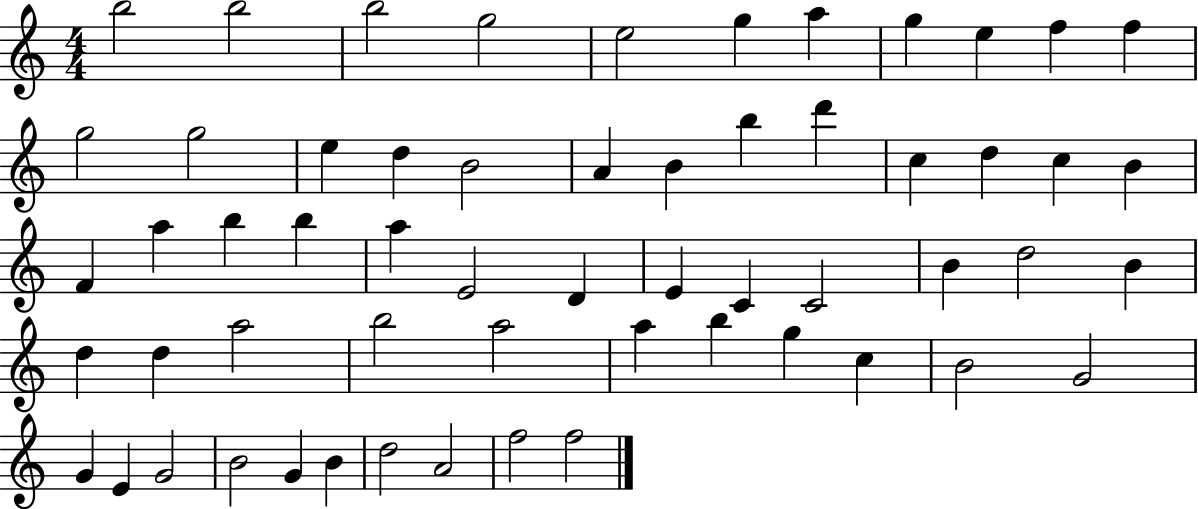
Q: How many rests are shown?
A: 0